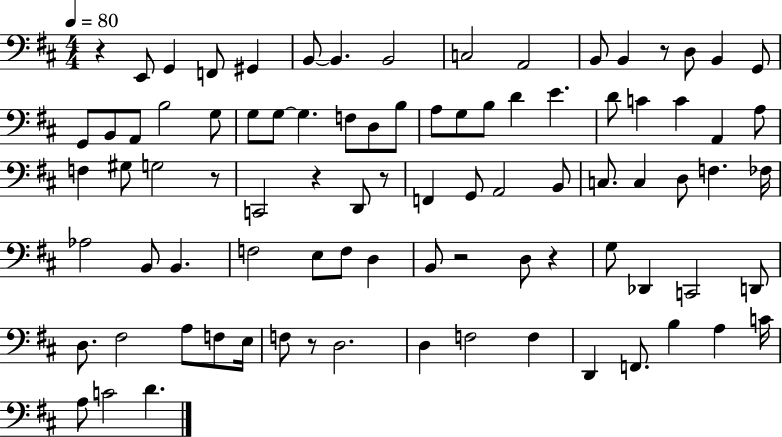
X:1
T:
M:4/4
L:1/8
Q:1/4=80
K:D clef=bass
z2 E,, G,,2 =F,, ^G,,2 | B,,- B,,3 B,,4 | =C,4 A,,4 | B,, B,,2 z D, B,,2 G,, |
G,, B,, A,, B,4 G, | G, G,- G,3 =F, D, B, | A, G, B, D2 E3 | D =C2 =C2 A,,2 A, |
=F,2 ^G, =G,4 z | =C,,4 z2 D,, z | =F,,2 G,, A,,4 B,, | =C,3/2 =C,2 D, =F,3 _F,/2 |
_A,4 B,, B,,3 | =F,4 E, =F, D,2 | B,, z4 D, z2 | G, _D,,2 =C,,4 =D,, |
D,3/2 F,4 A, =F, E,/2 | =F, z D,6 | D,2 =F,4 =F,2 | D,,2 =F,,3/2 B,2 A,2 =C/2 |
A, =C4 D3 |]